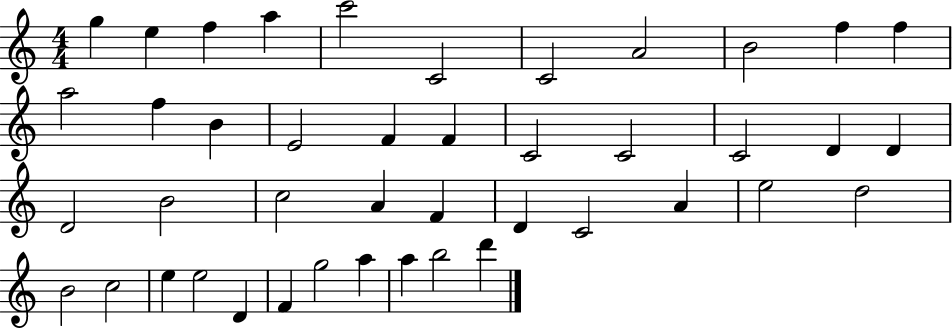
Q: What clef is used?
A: treble